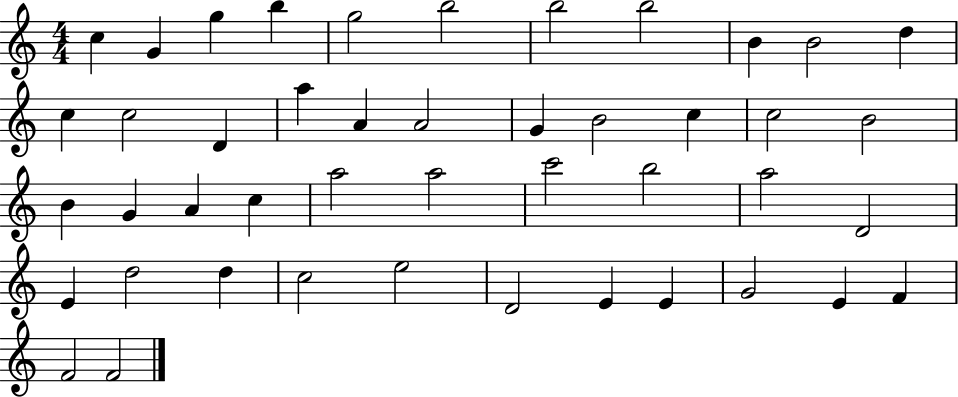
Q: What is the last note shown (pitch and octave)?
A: F4